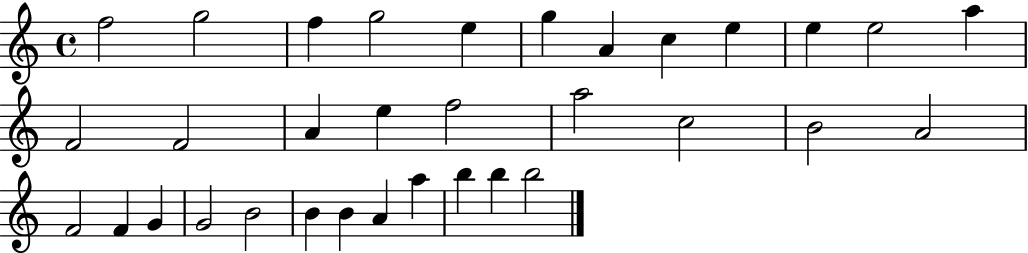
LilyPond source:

{
  \clef treble
  \time 4/4
  \defaultTimeSignature
  \key c \major
  f''2 g''2 | f''4 g''2 e''4 | g''4 a'4 c''4 e''4 | e''4 e''2 a''4 | \break f'2 f'2 | a'4 e''4 f''2 | a''2 c''2 | b'2 a'2 | \break f'2 f'4 g'4 | g'2 b'2 | b'4 b'4 a'4 a''4 | b''4 b''4 b''2 | \break \bar "|."
}